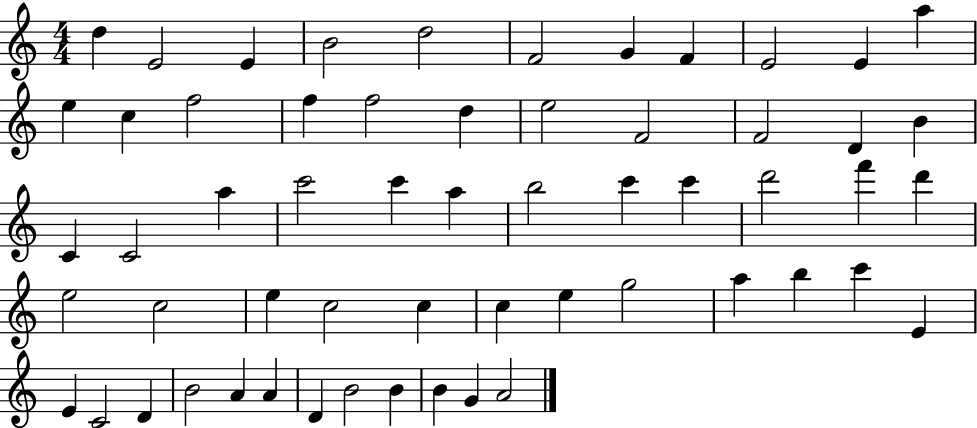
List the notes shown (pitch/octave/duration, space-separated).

D5/q E4/h E4/q B4/h D5/h F4/h G4/q F4/q E4/h E4/q A5/q E5/q C5/q F5/h F5/q F5/h D5/q E5/h F4/h F4/h D4/q B4/q C4/q C4/h A5/q C6/h C6/q A5/q B5/h C6/q C6/q D6/h F6/q D6/q E5/h C5/h E5/q C5/h C5/q C5/q E5/q G5/h A5/q B5/q C6/q E4/q E4/q C4/h D4/q B4/h A4/q A4/q D4/q B4/h B4/q B4/q G4/q A4/h